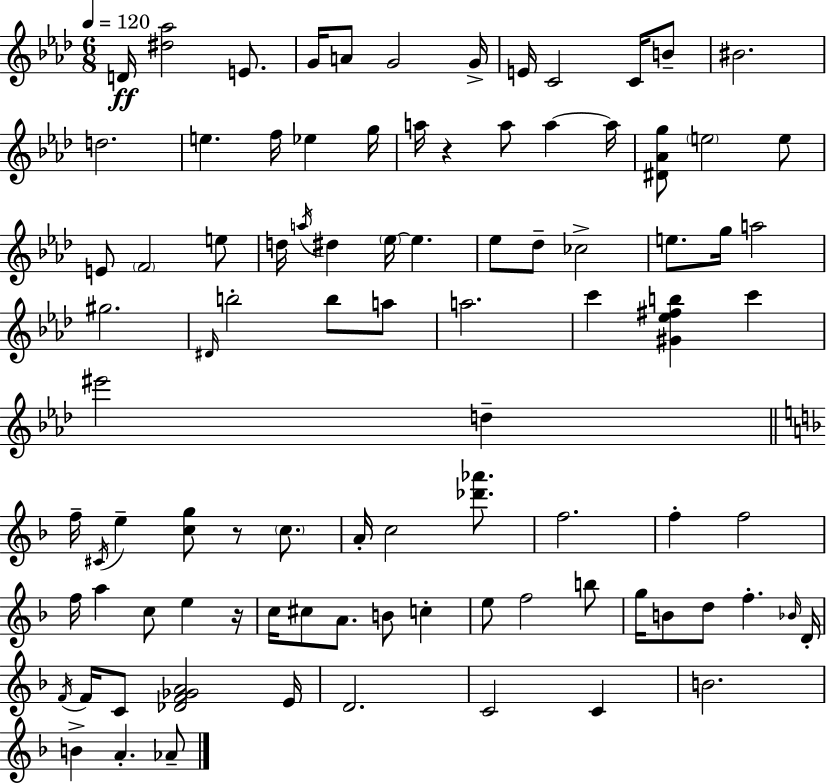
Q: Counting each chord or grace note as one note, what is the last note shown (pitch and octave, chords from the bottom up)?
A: Ab4